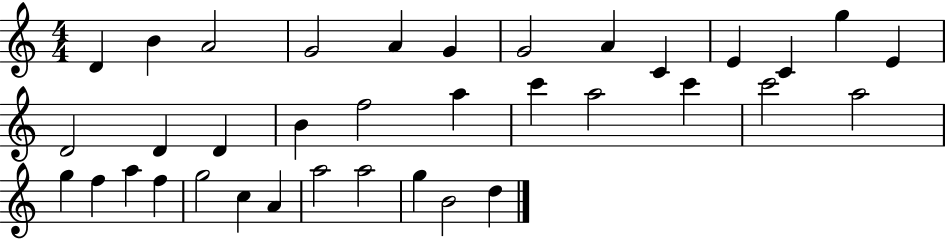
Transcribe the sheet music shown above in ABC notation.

X:1
T:
M:4/4
L:1/8
K:C
D2 B2 A4 | G4 A2 G2 | G4 A2 C2 | E2 C2 g2 E2 |
D4 D2 D2 | B2 f4 a2 | c'2 a4 c'2 | c'4 a4 |
g2 f2 a2 f2 | g4 c2 A2 | a4 a4 | g2 B4 d2 |]